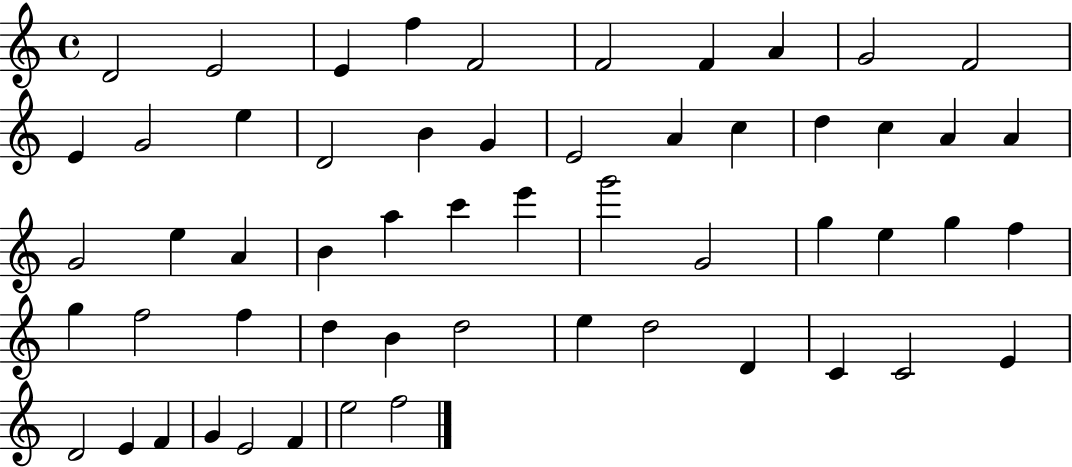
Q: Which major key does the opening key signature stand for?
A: C major